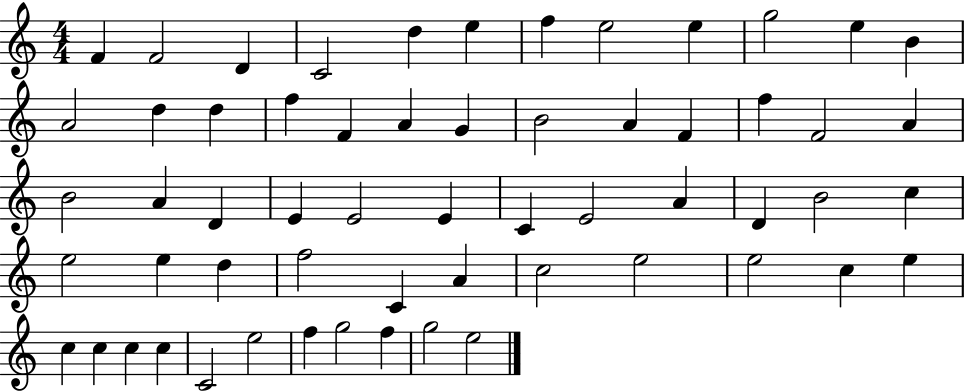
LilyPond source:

{
  \clef treble
  \numericTimeSignature
  \time 4/4
  \key c \major
  f'4 f'2 d'4 | c'2 d''4 e''4 | f''4 e''2 e''4 | g''2 e''4 b'4 | \break a'2 d''4 d''4 | f''4 f'4 a'4 g'4 | b'2 a'4 f'4 | f''4 f'2 a'4 | \break b'2 a'4 d'4 | e'4 e'2 e'4 | c'4 e'2 a'4 | d'4 b'2 c''4 | \break e''2 e''4 d''4 | f''2 c'4 a'4 | c''2 e''2 | e''2 c''4 e''4 | \break c''4 c''4 c''4 c''4 | c'2 e''2 | f''4 g''2 f''4 | g''2 e''2 | \break \bar "|."
}